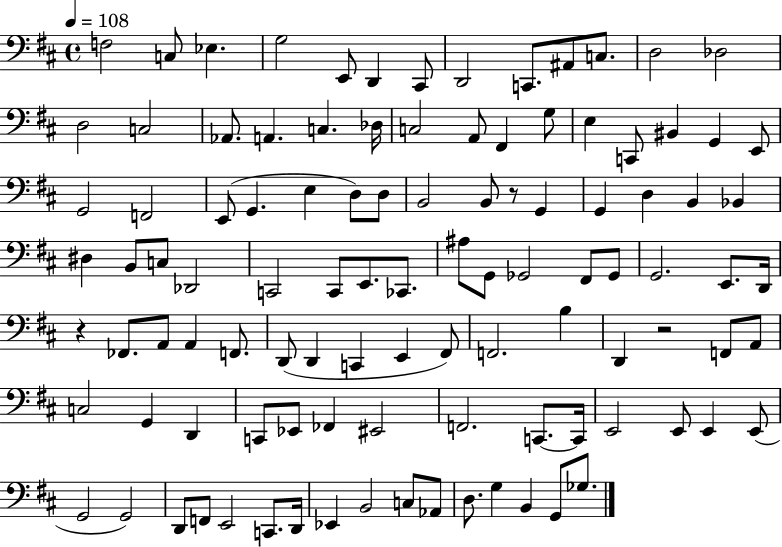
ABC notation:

X:1
T:
M:C
L:1/8
Q:1/4=108
K:D clef=bass
=F,4 =C, _E,3 | G,4 E,, D,,2 C,, | D,,4 =C,,3/2 ^A,, =C,3/2 | D,4 _D,4 |
D,4 =C,4 | _A,,3/2 =A,,3 =C,3 _D,/2 | =C,4 A,, F,,2 G, | E,2 =C,, ^B,,2 G,,2 E,, |
G,,4 =F,,4 | (E,, G,,3 E,2 D,) D, | B,,4 B,, z G,,2 | G,,2 D,2 B,,2 _B,,2 |
^D,2 B,, =C, _D,,4 | =C,,4 =C,, E,,3/2 _C,,3/2 | ^A, G,, _G,,4 F,, _G,, | G,,6 E,,3/2 D,,/2 |
z2 _F,,3/2 A,, A,,2 =F,,3/2 | (D,, D,,2 =C,,2 E,,2 F,,) | =F,,6 B,2 | D,,2 z4 =F,, A,, |
=C,4 G,,2 D,,2 | =C,, _E,, _F,,2 ^E,,4 | =F,,6 =C,,3/2- =C,,/2 | E,,4 E,, E,,2 (E,, |
G,,4 G,,4) | D,, =F,, E,,4 =C,,3/2 D,,/2 | _E,,2 B,,4 =C, _A,, | D,3/2 G,2 B,,2 G,, _G,3/2 |]